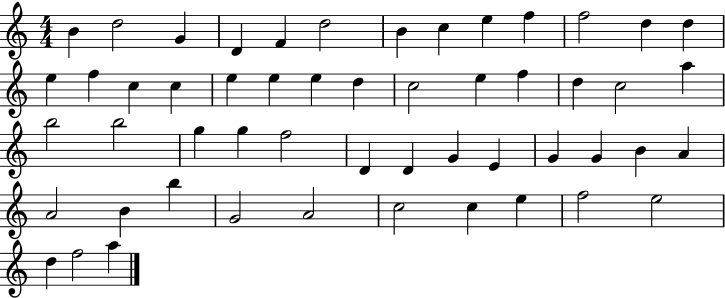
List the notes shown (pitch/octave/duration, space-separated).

B4/q D5/h G4/q D4/q F4/q D5/h B4/q C5/q E5/q F5/q F5/h D5/q D5/q E5/q F5/q C5/q C5/q E5/q E5/q E5/q D5/q C5/h E5/q F5/q D5/q C5/h A5/q B5/h B5/h G5/q G5/q F5/h D4/q D4/q G4/q E4/q G4/q G4/q B4/q A4/q A4/h B4/q B5/q G4/h A4/h C5/h C5/q E5/q F5/h E5/h D5/q F5/h A5/q